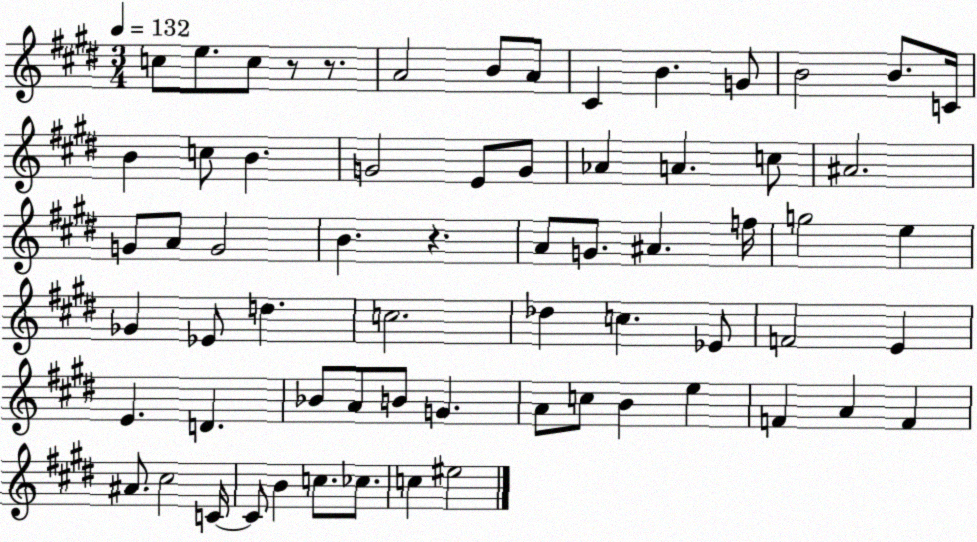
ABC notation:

X:1
T:
M:3/4
L:1/8
Q:1/4=132
K:E
=c e3/2 =c z z3/2 | A4 B A | C2 B3 =G | B4 B3/2 =C/2 |
B2 =c B3 | =G4 E =G | _A2 =A3 =c | ^A6 |
=G A =G4 | B3 z3 | A =G3/2 ^A3 =f/2 | =g4 e2 |
_G2 _E =d3 | =c6 | _d2 =c3 _E | =F4 E2 |
E3 =D3 | _B A =B =G3 | A =c B2 e2 | =F2 A2 =F2 |
^A3/2 c4 =C/2- | =C B2 =c3/2 _c3/2 | =c2 ^e4 |]